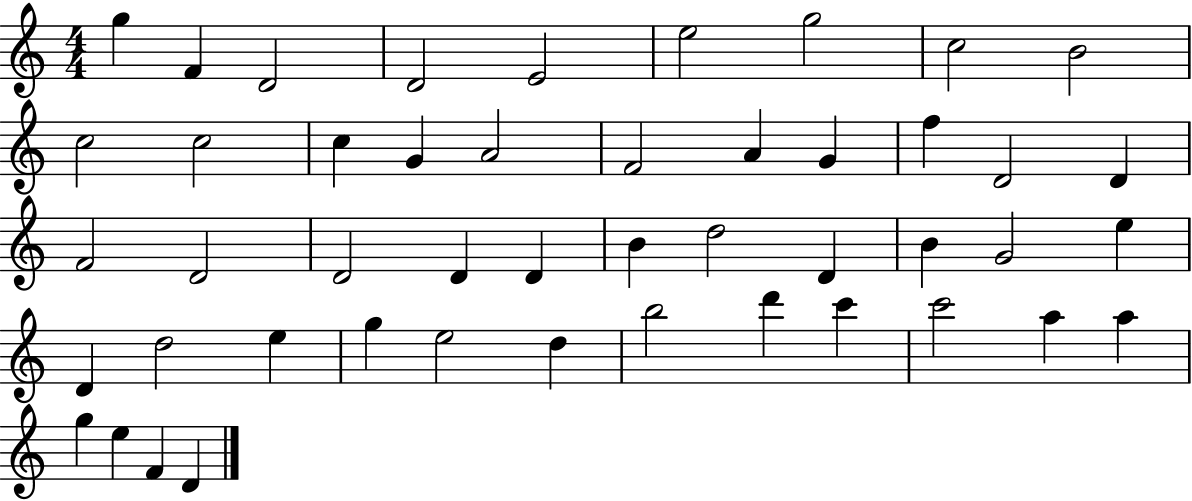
X:1
T:
M:4/4
L:1/8
K:C
g2 F2 D4 | D4 E4 | e4 g4 | c4 B4 |
c4 c4 | c2 G2 A4 | F4 A2 G2 | f2 D4 D2 |
F4 D4 | D4 D2 D2 | B2 d4 D2 | B2 G4 e2 |
D2 d4 e2 | g2 e4 d2 | b4 d'2 c'2 | c'4 a2 a2 |
g2 e2 F2 D2 |]